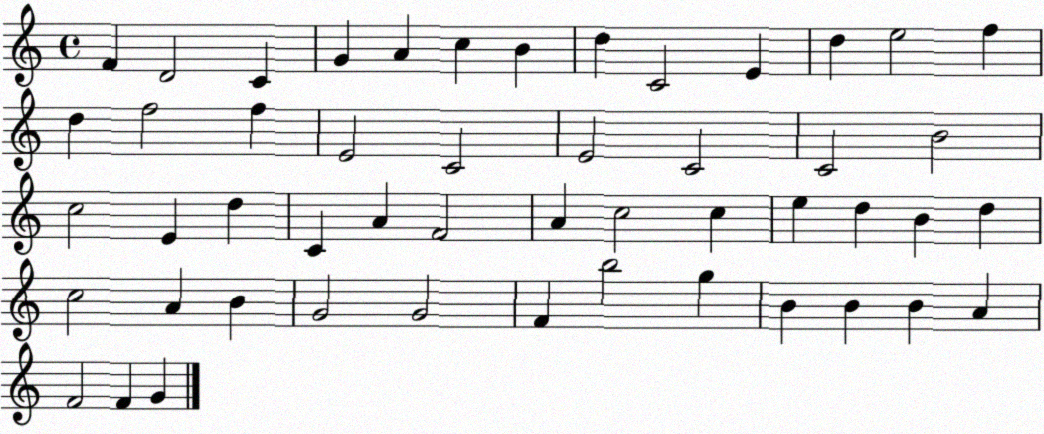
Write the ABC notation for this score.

X:1
T:
M:C
L:1/8
K:C
F2 D4 C2 | G2 A2 c2 B2 | d2 C4 E2 | d2 e4 f2 |
d2 f4 f2 | E4 C4 | E4 C4 | C4 B4 |
c4 E2 d2 | C2 A2 F4 | A2 c4 c2 | e2 d2 B2 d2 |
c4 A2 B2 | G4 G4 | F2 b4 g2 | B2 B2 B2 A2 |
F4 F2 G2 |]